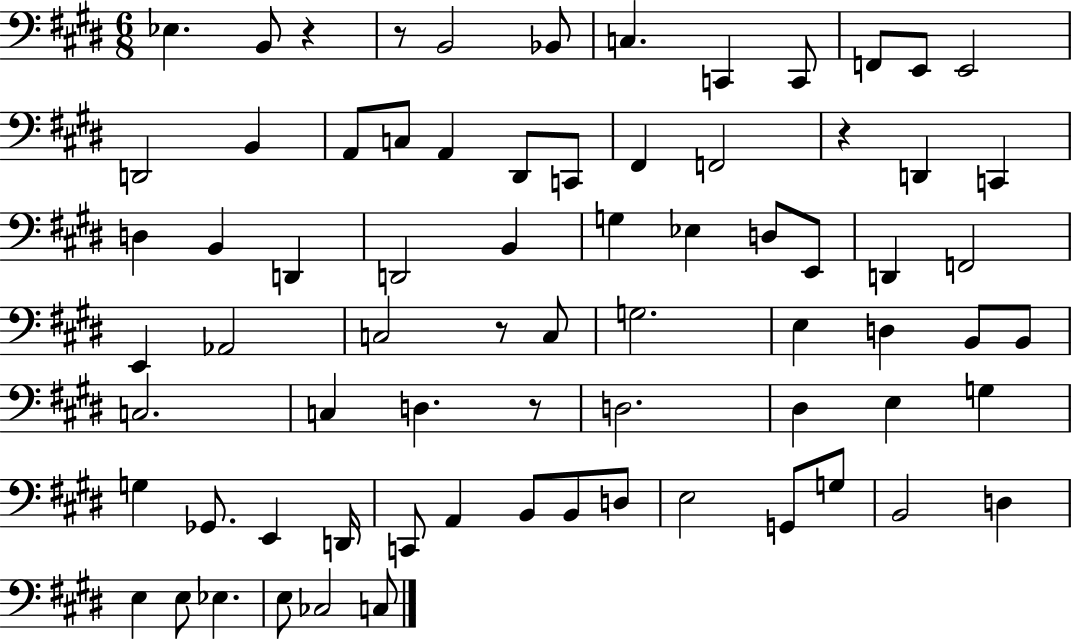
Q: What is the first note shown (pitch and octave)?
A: Eb3